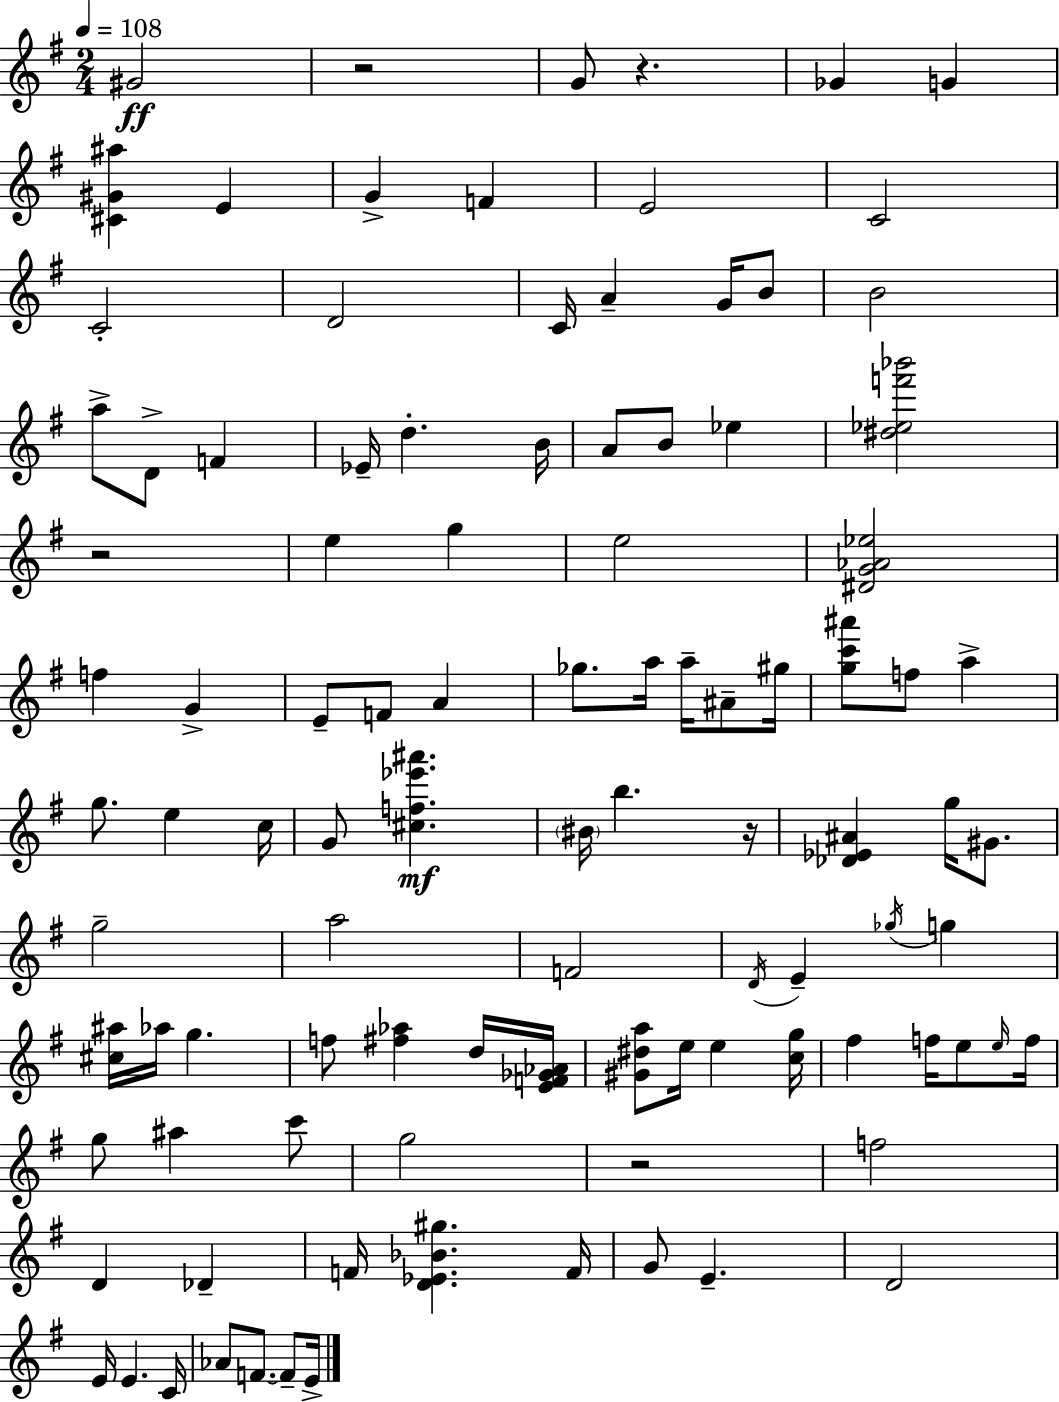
G#4/h R/h G4/e R/q. Gb4/q G4/q [C#4,G#4,A#5]/q E4/q G4/q F4/q E4/h C4/h C4/h D4/h C4/s A4/q G4/s B4/e B4/h A5/e D4/e F4/q Eb4/s D5/q. B4/s A4/e B4/e Eb5/q [D#5,Eb5,F6,Bb6]/h R/h E5/q G5/q E5/h [D#4,G4,Ab4,Eb5]/h F5/q G4/q E4/e F4/e A4/q Gb5/e. A5/s A5/s A#4/e G#5/s [G5,C6,A#6]/e F5/e A5/q G5/e. E5/q C5/s G4/e [C#5,F5,Eb6,A#6]/q. B#4/s B5/q. R/s [Db4,Eb4,A#4]/q G5/s G#4/e. G5/h A5/h F4/h {D4/s} E4/q {Gb5/s} G5/q [C#5,A#5]/s Ab5/s G5/q. F5/e [F#5,Ab5]/q D5/s [E4,F4,Gb4,Ab4]/s [G#4,D#5,A5]/e E5/s E5/q [C5,G5]/s F#5/q F5/s E5/e {E5/s} F5/s G5/e A#5/q C6/e G5/h R/h F5/h D4/q Db4/q F4/s [D4,Eb4,Bb4,G#5]/q. F4/s G4/e E4/q. D4/h E4/s E4/q. C4/s Ab4/e F4/e. F4/e E4/s